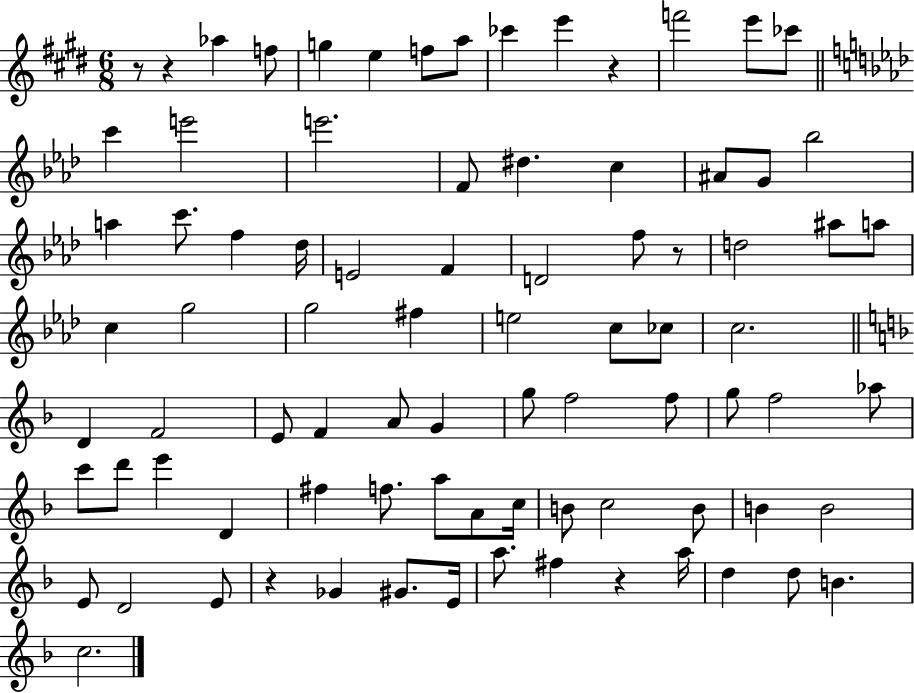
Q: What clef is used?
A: treble